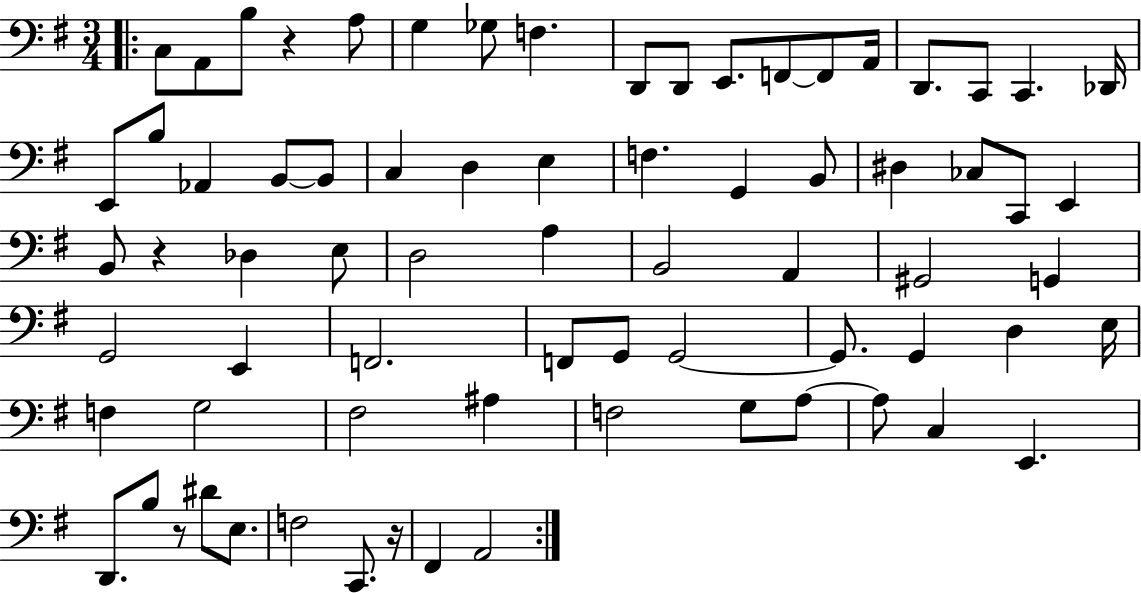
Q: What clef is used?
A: bass